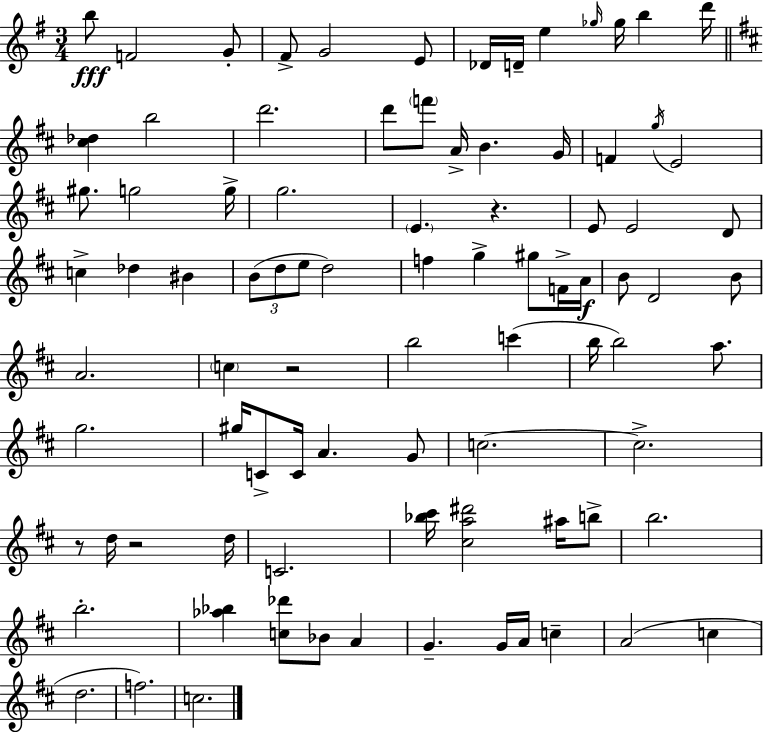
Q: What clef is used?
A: treble